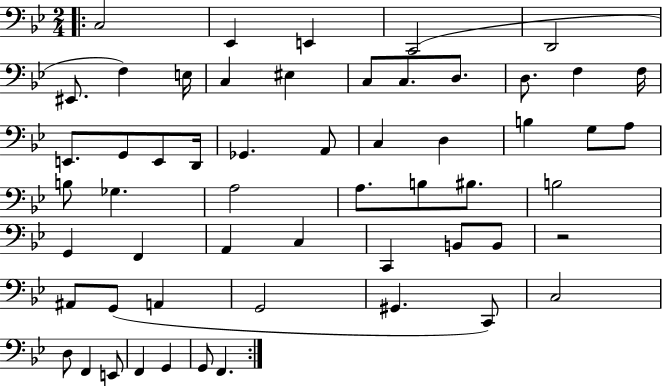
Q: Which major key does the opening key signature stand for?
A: Bb major